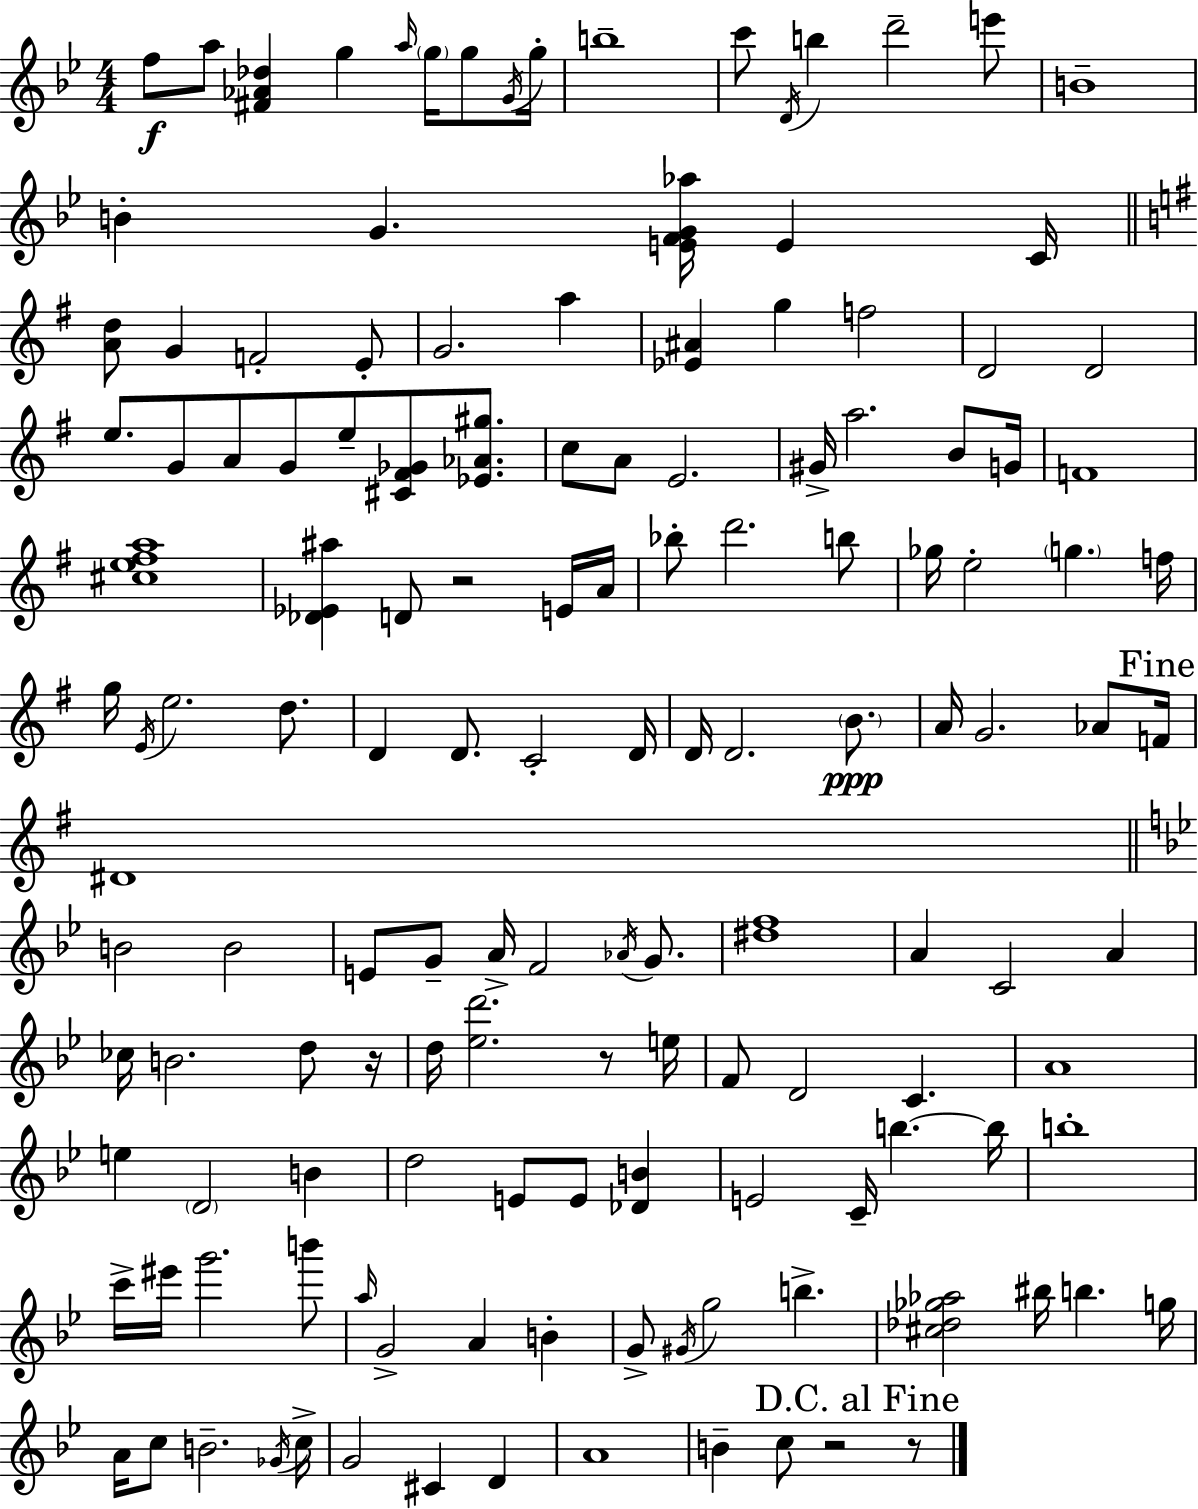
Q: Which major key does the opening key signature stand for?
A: Bb major